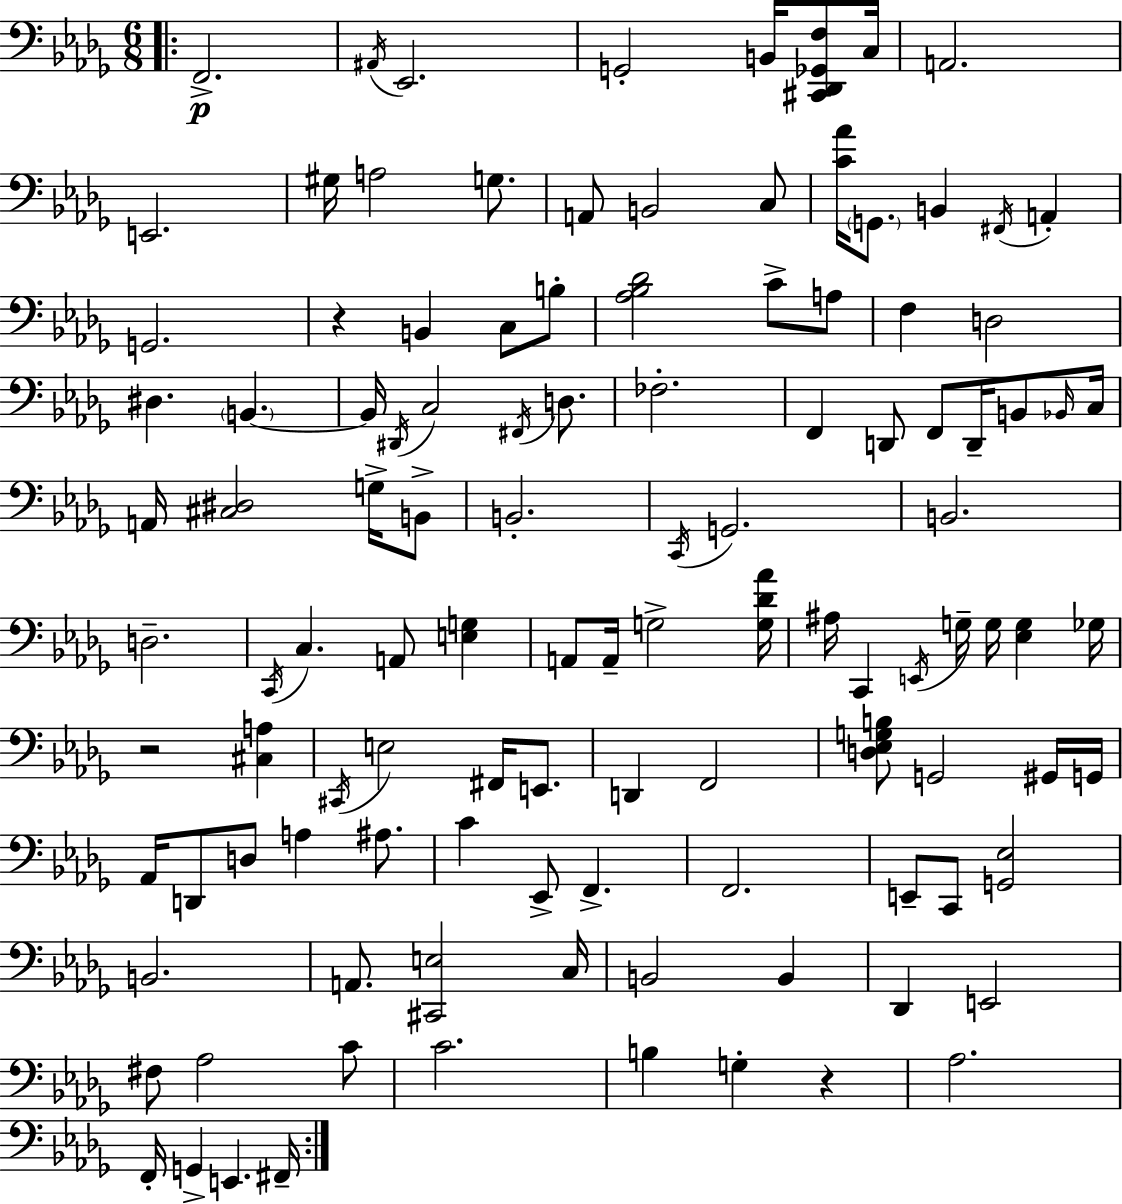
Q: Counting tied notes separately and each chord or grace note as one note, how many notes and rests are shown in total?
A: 113